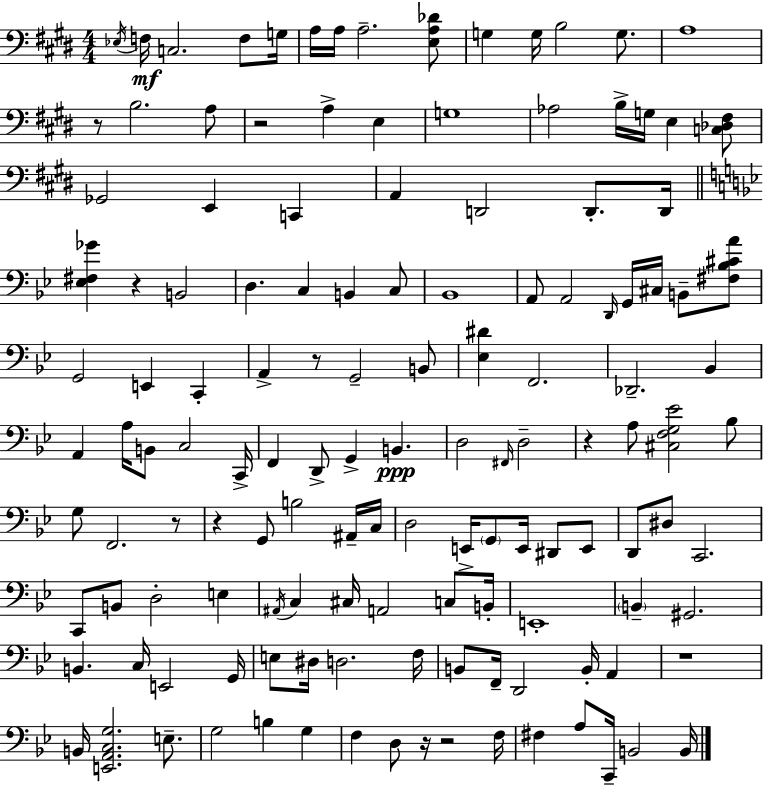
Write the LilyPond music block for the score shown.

{
  \clef bass
  \numericTimeSignature
  \time 4/4
  \key e \major
  \acciaccatura { ees16 }\mf f16 c2. f8 g16 | a16 a16 a2.-- <e a des'>8 | g4 g16 b2 g8. | a1 | \break r8 b2. a8 | r2 a4-> e4 | g1 | aes2 b16-> g16 e4 <c des fis>8 | \break ges,2 e,4 c,4 | a,4 d,2 d,8.-. d,16 | \bar "||" \break \key bes \major <ees fis ges'>4 r4 b,2 | d4. c4 b,4 c8 | bes,1 | a,8 a,2 \grace { d,16 } g,16 cis16 b,8-- <fis bes cis' a'>8 | \break g,2 e,4 c,4-. | a,4-> r8 g,2-- b,8 | <ees dis'>4 f,2. | des,2.-- bes,4 | \break a,4 a16 b,8 c2 c,16-> | f,4 d,8-> g,4-> b,4.\ppp | d2 \grace { fis,16 } d2-- | r4 a8 <cis f g ees'>2 bes8 | \break g8 f,2. r8 | r4 g,8 b2 ais,16-- c16 | d2 e,16-> \parenthesize g,8 e,16 dis,8 e,8 | d,8 dis8 c,2. | \break c,8 b,8 d2-. e4 | \acciaccatura { ais,16 } c4 cis16 a,2 c8 b,16-. | e,1-. | \parenthesize b,4-- gis,2. | \break b,4. c16 e,2 g,16 | e8 dis16 d2. f16 | b,8 f,16-- d,2 b,16-. a,4 | r1 | \break b,16 <e, a, c g>2. e8.-- | g2 b4 g4 | f4 d8 r16 r2 f16 | fis4 a8 c,16-- b,2 b,16 | \break \bar "|."
}